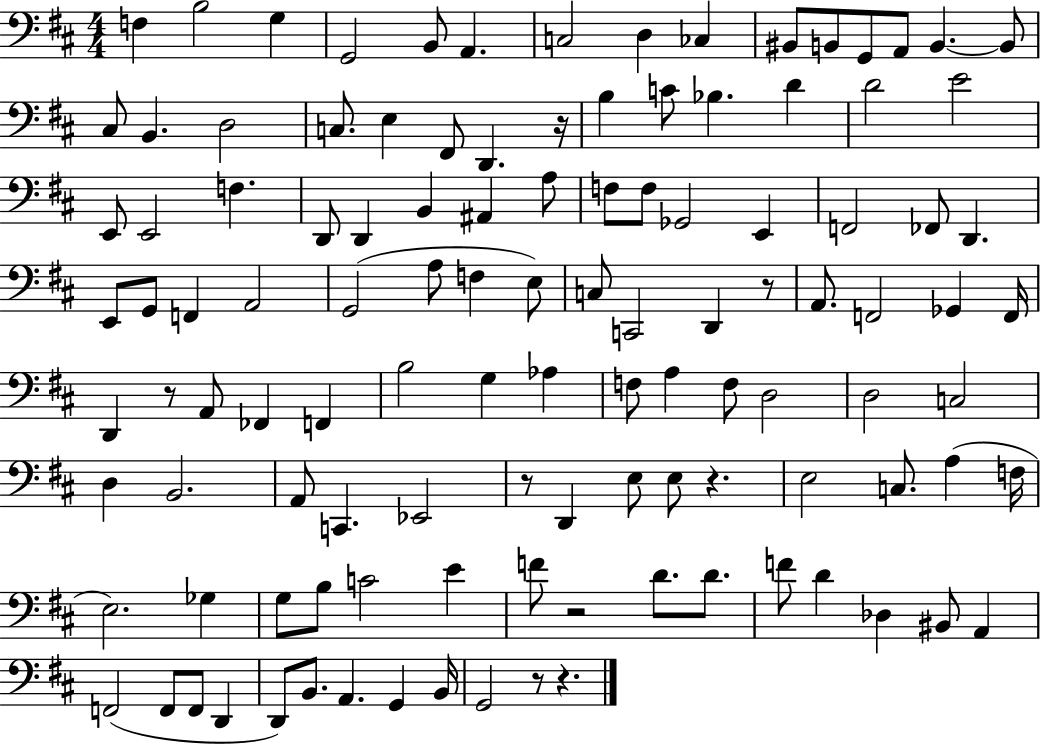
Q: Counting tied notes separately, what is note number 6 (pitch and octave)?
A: A2